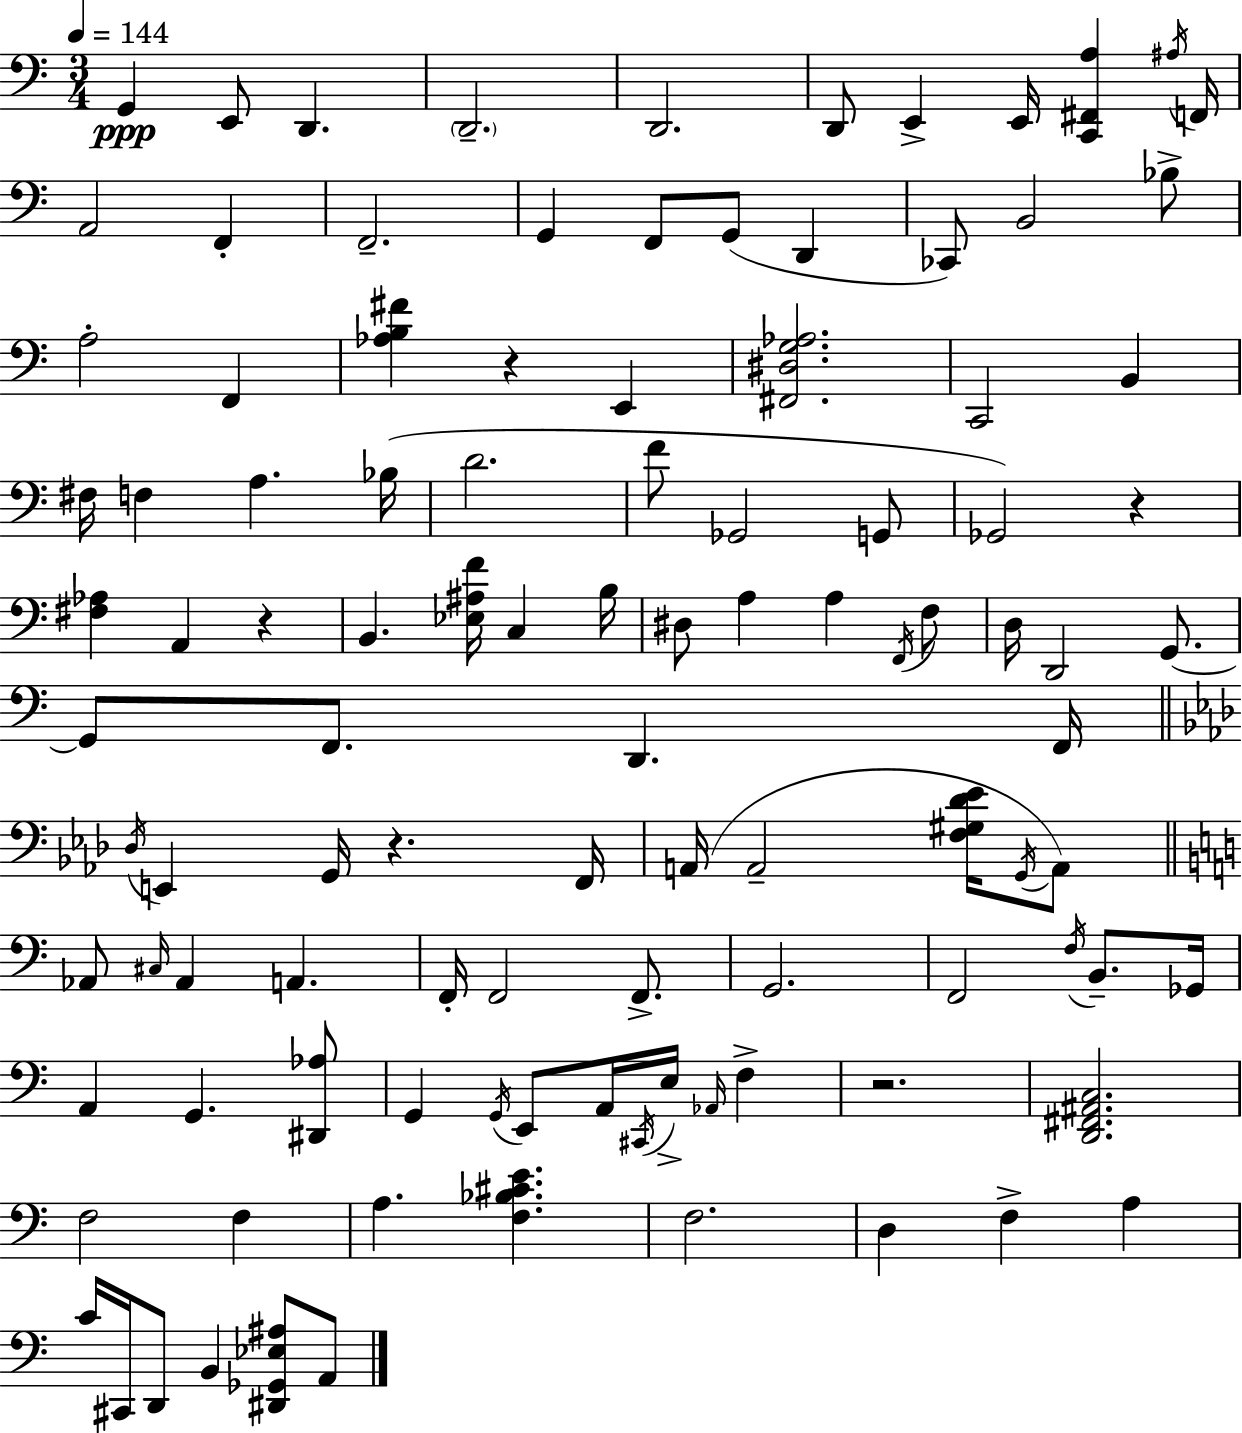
{
  \clef bass
  \numericTimeSignature
  \time 3/4
  \key c \major
  \tempo 4 = 144
  g,4\ppp e,8 d,4. | \parenthesize d,2.-- | d,2. | d,8 e,4-> e,16 <c, fis, a>4 \acciaccatura { ais16 } f,16 | \break a,2 f,4-. | f,2.-- | g,4 f,8 g,8( d,4 | ces,8) b,2 bes8-> | \break a2-. f,4 | <aes b fis'>4 r4 e,4 | <fis, dis g aes>2. | c,2 b,4 | \break fis16 f4 a4. bes16( | d'2. | f'8 ges,2 g,8 | ges,2) r4 | \break <fis aes>4 a,4 r4 | b,4. <ees ais f'>16 c4 b16 | dis8 a4 a4 \acciaccatura { f,16 } f8 | d16 d,2 g,8.~ | \break g,8 f,8. d,4. f,16 | \bar "||" \break \key aes \major \acciaccatura { des16 } e,4 g,16 r4. f,16 | a,16( a,2-- <f gis des' ees'>16 \acciaccatura { g,16 }) a,8 | \bar "||" \break \key c \major aes,8 \grace { cis16 } aes,4 a,4. | f,16-. f,2 f,8.-> | g,2. | f,2 \acciaccatura { f16 } b,8.-- ges,16 | \break a,4 g,4. <dis, aes>8 | g,4 \acciaccatura { g,16 } e,8 a,16 \acciaccatura { cis,16 } e16-> \grace { aes,16 } f4-> | r2. | <d, fis, ais, c>2. | \break f2 f4 | a4. <f bes cis' e'>4. | f2. | d4 f4-> a4 | \break c'16 cis,16 d,8 b,4 <dis, ges, ees ais>8 a,8 | \bar "|."
}